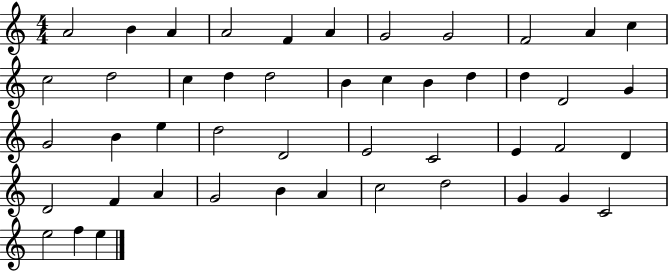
A4/h B4/q A4/q A4/h F4/q A4/q G4/h G4/h F4/h A4/q C5/q C5/h D5/h C5/q D5/q D5/h B4/q C5/q B4/q D5/q D5/q D4/h G4/q G4/h B4/q E5/q D5/h D4/h E4/h C4/h E4/q F4/h D4/q D4/h F4/q A4/q G4/h B4/q A4/q C5/h D5/h G4/q G4/q C4/h E5/h F5/q E5/q